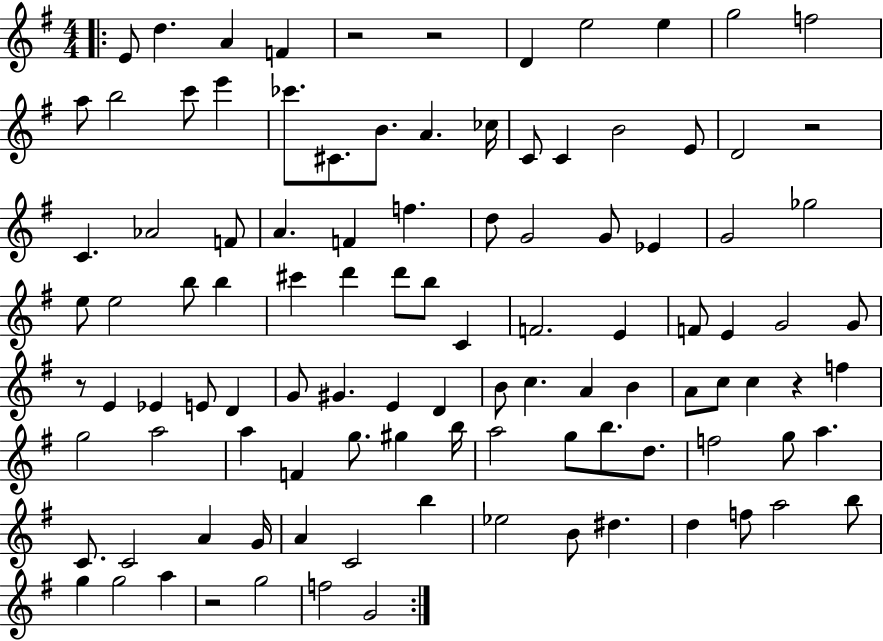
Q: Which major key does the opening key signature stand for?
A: G major